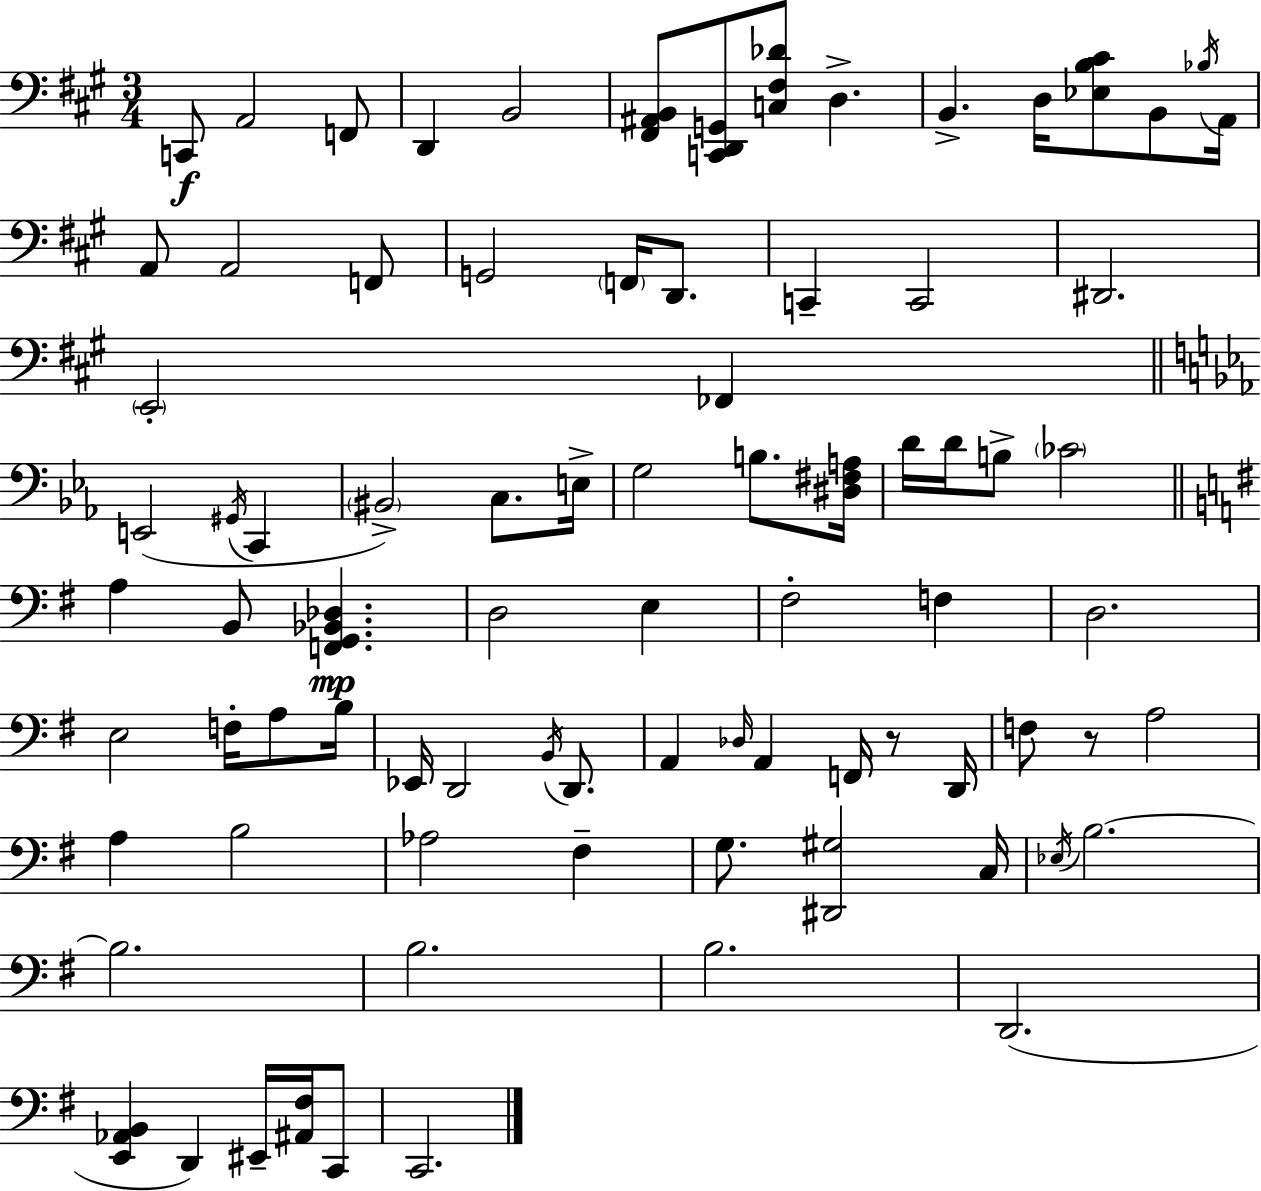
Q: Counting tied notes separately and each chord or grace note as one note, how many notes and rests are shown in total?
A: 83